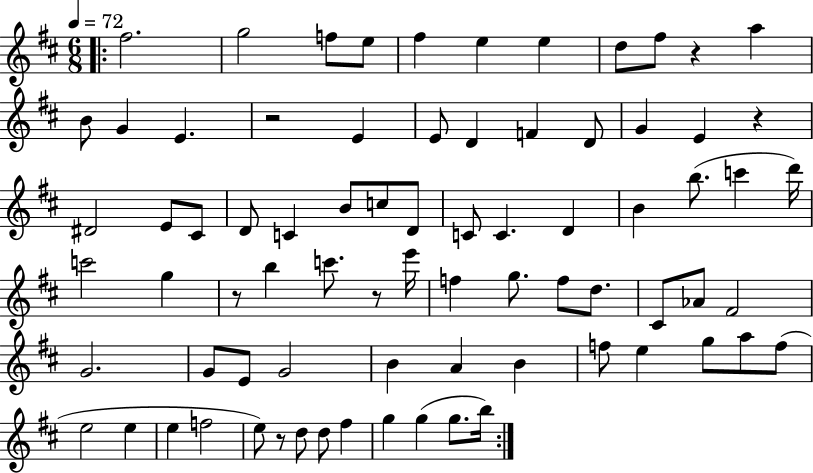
X:1
T:
M:6/8
L:1/8
Q:1/4=72
K:D
|: f6 | g4 =f e | f2 e2 e2 | d f z2 a2 |
B G2 E3 | z4 E2 | E D2 =F2 D | G2 E2 z2 |
^D4 E C | D =C2 B =c D | =C =C3 D2 | B2 (b3/2 =c'2 d'/2) |
=c'4 g2 | z b2 =c'3/2 z e'/2 | =f2 g3/2 =f d3/2 | C _A F4 |
G6 | G E G4 | B2 A2 B2 | =f e2 g a (=f |
e4 e2 | e2 =f4 | e) z d d f2 | g2 (g2 g3/2 b/2) :|